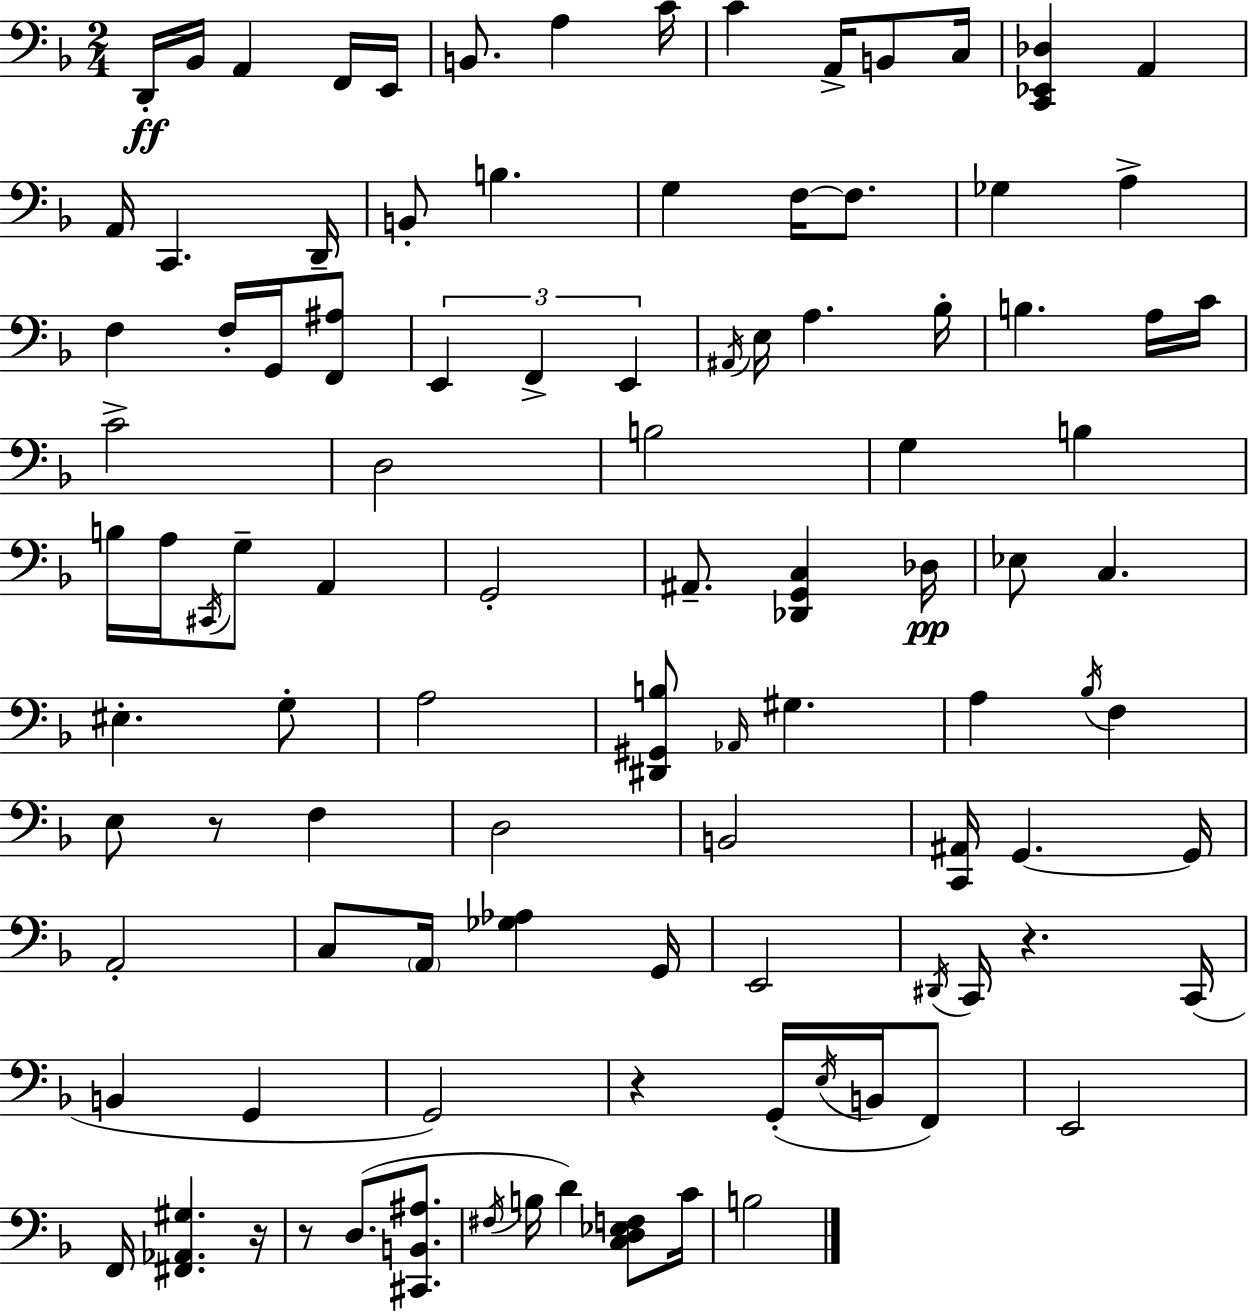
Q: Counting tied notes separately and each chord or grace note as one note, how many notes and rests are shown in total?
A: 102